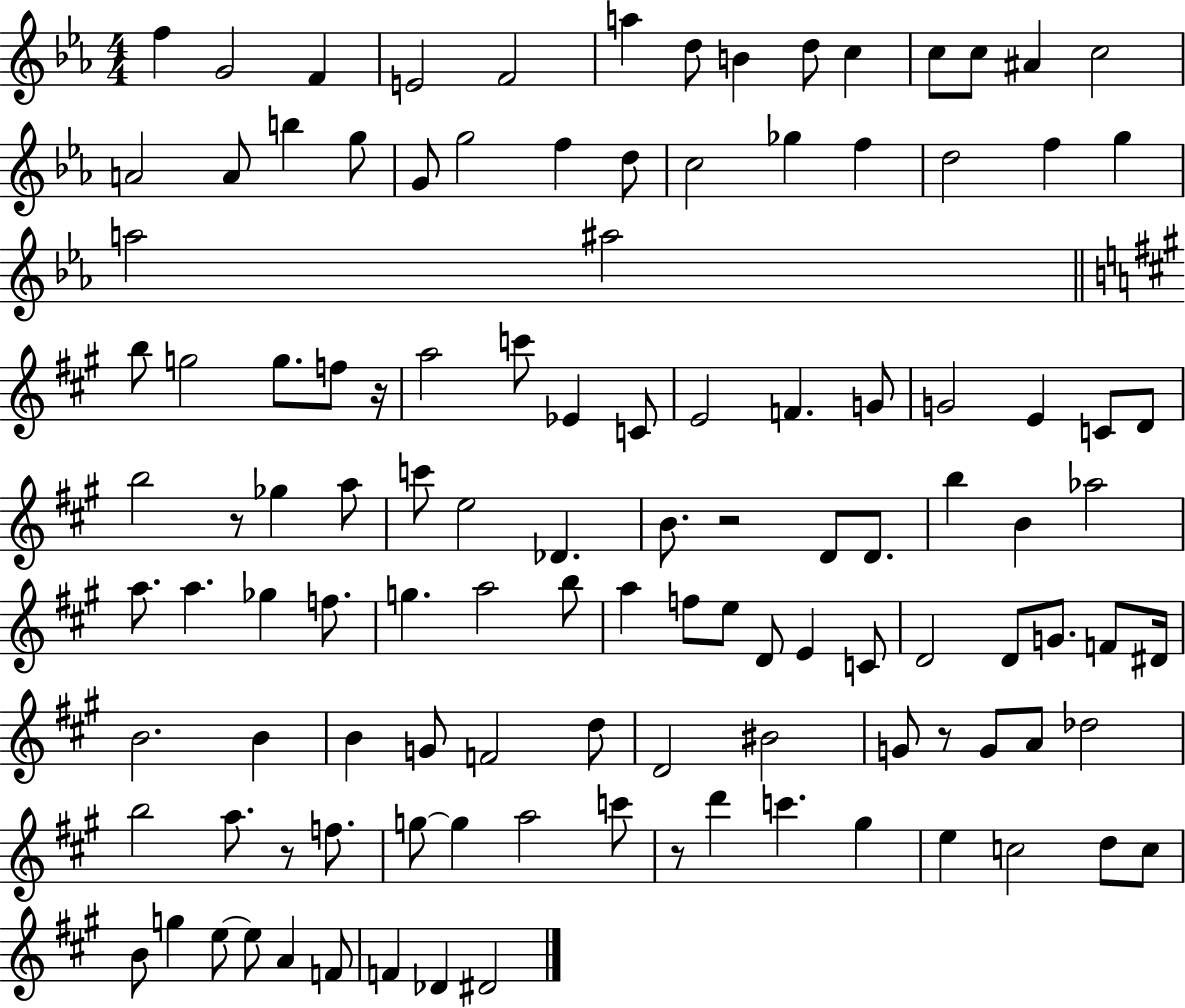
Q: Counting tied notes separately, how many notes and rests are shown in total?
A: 116